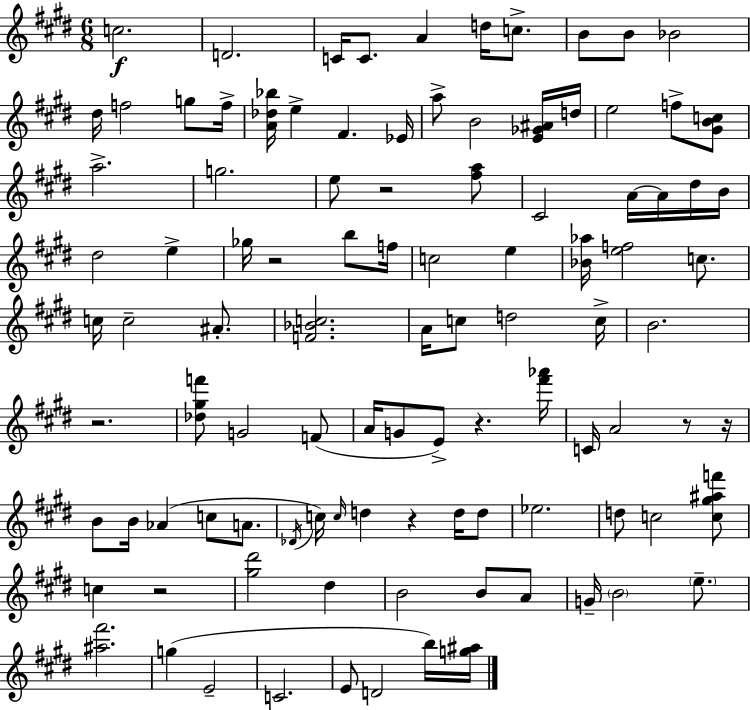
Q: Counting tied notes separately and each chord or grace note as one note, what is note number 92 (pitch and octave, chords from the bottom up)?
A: D4